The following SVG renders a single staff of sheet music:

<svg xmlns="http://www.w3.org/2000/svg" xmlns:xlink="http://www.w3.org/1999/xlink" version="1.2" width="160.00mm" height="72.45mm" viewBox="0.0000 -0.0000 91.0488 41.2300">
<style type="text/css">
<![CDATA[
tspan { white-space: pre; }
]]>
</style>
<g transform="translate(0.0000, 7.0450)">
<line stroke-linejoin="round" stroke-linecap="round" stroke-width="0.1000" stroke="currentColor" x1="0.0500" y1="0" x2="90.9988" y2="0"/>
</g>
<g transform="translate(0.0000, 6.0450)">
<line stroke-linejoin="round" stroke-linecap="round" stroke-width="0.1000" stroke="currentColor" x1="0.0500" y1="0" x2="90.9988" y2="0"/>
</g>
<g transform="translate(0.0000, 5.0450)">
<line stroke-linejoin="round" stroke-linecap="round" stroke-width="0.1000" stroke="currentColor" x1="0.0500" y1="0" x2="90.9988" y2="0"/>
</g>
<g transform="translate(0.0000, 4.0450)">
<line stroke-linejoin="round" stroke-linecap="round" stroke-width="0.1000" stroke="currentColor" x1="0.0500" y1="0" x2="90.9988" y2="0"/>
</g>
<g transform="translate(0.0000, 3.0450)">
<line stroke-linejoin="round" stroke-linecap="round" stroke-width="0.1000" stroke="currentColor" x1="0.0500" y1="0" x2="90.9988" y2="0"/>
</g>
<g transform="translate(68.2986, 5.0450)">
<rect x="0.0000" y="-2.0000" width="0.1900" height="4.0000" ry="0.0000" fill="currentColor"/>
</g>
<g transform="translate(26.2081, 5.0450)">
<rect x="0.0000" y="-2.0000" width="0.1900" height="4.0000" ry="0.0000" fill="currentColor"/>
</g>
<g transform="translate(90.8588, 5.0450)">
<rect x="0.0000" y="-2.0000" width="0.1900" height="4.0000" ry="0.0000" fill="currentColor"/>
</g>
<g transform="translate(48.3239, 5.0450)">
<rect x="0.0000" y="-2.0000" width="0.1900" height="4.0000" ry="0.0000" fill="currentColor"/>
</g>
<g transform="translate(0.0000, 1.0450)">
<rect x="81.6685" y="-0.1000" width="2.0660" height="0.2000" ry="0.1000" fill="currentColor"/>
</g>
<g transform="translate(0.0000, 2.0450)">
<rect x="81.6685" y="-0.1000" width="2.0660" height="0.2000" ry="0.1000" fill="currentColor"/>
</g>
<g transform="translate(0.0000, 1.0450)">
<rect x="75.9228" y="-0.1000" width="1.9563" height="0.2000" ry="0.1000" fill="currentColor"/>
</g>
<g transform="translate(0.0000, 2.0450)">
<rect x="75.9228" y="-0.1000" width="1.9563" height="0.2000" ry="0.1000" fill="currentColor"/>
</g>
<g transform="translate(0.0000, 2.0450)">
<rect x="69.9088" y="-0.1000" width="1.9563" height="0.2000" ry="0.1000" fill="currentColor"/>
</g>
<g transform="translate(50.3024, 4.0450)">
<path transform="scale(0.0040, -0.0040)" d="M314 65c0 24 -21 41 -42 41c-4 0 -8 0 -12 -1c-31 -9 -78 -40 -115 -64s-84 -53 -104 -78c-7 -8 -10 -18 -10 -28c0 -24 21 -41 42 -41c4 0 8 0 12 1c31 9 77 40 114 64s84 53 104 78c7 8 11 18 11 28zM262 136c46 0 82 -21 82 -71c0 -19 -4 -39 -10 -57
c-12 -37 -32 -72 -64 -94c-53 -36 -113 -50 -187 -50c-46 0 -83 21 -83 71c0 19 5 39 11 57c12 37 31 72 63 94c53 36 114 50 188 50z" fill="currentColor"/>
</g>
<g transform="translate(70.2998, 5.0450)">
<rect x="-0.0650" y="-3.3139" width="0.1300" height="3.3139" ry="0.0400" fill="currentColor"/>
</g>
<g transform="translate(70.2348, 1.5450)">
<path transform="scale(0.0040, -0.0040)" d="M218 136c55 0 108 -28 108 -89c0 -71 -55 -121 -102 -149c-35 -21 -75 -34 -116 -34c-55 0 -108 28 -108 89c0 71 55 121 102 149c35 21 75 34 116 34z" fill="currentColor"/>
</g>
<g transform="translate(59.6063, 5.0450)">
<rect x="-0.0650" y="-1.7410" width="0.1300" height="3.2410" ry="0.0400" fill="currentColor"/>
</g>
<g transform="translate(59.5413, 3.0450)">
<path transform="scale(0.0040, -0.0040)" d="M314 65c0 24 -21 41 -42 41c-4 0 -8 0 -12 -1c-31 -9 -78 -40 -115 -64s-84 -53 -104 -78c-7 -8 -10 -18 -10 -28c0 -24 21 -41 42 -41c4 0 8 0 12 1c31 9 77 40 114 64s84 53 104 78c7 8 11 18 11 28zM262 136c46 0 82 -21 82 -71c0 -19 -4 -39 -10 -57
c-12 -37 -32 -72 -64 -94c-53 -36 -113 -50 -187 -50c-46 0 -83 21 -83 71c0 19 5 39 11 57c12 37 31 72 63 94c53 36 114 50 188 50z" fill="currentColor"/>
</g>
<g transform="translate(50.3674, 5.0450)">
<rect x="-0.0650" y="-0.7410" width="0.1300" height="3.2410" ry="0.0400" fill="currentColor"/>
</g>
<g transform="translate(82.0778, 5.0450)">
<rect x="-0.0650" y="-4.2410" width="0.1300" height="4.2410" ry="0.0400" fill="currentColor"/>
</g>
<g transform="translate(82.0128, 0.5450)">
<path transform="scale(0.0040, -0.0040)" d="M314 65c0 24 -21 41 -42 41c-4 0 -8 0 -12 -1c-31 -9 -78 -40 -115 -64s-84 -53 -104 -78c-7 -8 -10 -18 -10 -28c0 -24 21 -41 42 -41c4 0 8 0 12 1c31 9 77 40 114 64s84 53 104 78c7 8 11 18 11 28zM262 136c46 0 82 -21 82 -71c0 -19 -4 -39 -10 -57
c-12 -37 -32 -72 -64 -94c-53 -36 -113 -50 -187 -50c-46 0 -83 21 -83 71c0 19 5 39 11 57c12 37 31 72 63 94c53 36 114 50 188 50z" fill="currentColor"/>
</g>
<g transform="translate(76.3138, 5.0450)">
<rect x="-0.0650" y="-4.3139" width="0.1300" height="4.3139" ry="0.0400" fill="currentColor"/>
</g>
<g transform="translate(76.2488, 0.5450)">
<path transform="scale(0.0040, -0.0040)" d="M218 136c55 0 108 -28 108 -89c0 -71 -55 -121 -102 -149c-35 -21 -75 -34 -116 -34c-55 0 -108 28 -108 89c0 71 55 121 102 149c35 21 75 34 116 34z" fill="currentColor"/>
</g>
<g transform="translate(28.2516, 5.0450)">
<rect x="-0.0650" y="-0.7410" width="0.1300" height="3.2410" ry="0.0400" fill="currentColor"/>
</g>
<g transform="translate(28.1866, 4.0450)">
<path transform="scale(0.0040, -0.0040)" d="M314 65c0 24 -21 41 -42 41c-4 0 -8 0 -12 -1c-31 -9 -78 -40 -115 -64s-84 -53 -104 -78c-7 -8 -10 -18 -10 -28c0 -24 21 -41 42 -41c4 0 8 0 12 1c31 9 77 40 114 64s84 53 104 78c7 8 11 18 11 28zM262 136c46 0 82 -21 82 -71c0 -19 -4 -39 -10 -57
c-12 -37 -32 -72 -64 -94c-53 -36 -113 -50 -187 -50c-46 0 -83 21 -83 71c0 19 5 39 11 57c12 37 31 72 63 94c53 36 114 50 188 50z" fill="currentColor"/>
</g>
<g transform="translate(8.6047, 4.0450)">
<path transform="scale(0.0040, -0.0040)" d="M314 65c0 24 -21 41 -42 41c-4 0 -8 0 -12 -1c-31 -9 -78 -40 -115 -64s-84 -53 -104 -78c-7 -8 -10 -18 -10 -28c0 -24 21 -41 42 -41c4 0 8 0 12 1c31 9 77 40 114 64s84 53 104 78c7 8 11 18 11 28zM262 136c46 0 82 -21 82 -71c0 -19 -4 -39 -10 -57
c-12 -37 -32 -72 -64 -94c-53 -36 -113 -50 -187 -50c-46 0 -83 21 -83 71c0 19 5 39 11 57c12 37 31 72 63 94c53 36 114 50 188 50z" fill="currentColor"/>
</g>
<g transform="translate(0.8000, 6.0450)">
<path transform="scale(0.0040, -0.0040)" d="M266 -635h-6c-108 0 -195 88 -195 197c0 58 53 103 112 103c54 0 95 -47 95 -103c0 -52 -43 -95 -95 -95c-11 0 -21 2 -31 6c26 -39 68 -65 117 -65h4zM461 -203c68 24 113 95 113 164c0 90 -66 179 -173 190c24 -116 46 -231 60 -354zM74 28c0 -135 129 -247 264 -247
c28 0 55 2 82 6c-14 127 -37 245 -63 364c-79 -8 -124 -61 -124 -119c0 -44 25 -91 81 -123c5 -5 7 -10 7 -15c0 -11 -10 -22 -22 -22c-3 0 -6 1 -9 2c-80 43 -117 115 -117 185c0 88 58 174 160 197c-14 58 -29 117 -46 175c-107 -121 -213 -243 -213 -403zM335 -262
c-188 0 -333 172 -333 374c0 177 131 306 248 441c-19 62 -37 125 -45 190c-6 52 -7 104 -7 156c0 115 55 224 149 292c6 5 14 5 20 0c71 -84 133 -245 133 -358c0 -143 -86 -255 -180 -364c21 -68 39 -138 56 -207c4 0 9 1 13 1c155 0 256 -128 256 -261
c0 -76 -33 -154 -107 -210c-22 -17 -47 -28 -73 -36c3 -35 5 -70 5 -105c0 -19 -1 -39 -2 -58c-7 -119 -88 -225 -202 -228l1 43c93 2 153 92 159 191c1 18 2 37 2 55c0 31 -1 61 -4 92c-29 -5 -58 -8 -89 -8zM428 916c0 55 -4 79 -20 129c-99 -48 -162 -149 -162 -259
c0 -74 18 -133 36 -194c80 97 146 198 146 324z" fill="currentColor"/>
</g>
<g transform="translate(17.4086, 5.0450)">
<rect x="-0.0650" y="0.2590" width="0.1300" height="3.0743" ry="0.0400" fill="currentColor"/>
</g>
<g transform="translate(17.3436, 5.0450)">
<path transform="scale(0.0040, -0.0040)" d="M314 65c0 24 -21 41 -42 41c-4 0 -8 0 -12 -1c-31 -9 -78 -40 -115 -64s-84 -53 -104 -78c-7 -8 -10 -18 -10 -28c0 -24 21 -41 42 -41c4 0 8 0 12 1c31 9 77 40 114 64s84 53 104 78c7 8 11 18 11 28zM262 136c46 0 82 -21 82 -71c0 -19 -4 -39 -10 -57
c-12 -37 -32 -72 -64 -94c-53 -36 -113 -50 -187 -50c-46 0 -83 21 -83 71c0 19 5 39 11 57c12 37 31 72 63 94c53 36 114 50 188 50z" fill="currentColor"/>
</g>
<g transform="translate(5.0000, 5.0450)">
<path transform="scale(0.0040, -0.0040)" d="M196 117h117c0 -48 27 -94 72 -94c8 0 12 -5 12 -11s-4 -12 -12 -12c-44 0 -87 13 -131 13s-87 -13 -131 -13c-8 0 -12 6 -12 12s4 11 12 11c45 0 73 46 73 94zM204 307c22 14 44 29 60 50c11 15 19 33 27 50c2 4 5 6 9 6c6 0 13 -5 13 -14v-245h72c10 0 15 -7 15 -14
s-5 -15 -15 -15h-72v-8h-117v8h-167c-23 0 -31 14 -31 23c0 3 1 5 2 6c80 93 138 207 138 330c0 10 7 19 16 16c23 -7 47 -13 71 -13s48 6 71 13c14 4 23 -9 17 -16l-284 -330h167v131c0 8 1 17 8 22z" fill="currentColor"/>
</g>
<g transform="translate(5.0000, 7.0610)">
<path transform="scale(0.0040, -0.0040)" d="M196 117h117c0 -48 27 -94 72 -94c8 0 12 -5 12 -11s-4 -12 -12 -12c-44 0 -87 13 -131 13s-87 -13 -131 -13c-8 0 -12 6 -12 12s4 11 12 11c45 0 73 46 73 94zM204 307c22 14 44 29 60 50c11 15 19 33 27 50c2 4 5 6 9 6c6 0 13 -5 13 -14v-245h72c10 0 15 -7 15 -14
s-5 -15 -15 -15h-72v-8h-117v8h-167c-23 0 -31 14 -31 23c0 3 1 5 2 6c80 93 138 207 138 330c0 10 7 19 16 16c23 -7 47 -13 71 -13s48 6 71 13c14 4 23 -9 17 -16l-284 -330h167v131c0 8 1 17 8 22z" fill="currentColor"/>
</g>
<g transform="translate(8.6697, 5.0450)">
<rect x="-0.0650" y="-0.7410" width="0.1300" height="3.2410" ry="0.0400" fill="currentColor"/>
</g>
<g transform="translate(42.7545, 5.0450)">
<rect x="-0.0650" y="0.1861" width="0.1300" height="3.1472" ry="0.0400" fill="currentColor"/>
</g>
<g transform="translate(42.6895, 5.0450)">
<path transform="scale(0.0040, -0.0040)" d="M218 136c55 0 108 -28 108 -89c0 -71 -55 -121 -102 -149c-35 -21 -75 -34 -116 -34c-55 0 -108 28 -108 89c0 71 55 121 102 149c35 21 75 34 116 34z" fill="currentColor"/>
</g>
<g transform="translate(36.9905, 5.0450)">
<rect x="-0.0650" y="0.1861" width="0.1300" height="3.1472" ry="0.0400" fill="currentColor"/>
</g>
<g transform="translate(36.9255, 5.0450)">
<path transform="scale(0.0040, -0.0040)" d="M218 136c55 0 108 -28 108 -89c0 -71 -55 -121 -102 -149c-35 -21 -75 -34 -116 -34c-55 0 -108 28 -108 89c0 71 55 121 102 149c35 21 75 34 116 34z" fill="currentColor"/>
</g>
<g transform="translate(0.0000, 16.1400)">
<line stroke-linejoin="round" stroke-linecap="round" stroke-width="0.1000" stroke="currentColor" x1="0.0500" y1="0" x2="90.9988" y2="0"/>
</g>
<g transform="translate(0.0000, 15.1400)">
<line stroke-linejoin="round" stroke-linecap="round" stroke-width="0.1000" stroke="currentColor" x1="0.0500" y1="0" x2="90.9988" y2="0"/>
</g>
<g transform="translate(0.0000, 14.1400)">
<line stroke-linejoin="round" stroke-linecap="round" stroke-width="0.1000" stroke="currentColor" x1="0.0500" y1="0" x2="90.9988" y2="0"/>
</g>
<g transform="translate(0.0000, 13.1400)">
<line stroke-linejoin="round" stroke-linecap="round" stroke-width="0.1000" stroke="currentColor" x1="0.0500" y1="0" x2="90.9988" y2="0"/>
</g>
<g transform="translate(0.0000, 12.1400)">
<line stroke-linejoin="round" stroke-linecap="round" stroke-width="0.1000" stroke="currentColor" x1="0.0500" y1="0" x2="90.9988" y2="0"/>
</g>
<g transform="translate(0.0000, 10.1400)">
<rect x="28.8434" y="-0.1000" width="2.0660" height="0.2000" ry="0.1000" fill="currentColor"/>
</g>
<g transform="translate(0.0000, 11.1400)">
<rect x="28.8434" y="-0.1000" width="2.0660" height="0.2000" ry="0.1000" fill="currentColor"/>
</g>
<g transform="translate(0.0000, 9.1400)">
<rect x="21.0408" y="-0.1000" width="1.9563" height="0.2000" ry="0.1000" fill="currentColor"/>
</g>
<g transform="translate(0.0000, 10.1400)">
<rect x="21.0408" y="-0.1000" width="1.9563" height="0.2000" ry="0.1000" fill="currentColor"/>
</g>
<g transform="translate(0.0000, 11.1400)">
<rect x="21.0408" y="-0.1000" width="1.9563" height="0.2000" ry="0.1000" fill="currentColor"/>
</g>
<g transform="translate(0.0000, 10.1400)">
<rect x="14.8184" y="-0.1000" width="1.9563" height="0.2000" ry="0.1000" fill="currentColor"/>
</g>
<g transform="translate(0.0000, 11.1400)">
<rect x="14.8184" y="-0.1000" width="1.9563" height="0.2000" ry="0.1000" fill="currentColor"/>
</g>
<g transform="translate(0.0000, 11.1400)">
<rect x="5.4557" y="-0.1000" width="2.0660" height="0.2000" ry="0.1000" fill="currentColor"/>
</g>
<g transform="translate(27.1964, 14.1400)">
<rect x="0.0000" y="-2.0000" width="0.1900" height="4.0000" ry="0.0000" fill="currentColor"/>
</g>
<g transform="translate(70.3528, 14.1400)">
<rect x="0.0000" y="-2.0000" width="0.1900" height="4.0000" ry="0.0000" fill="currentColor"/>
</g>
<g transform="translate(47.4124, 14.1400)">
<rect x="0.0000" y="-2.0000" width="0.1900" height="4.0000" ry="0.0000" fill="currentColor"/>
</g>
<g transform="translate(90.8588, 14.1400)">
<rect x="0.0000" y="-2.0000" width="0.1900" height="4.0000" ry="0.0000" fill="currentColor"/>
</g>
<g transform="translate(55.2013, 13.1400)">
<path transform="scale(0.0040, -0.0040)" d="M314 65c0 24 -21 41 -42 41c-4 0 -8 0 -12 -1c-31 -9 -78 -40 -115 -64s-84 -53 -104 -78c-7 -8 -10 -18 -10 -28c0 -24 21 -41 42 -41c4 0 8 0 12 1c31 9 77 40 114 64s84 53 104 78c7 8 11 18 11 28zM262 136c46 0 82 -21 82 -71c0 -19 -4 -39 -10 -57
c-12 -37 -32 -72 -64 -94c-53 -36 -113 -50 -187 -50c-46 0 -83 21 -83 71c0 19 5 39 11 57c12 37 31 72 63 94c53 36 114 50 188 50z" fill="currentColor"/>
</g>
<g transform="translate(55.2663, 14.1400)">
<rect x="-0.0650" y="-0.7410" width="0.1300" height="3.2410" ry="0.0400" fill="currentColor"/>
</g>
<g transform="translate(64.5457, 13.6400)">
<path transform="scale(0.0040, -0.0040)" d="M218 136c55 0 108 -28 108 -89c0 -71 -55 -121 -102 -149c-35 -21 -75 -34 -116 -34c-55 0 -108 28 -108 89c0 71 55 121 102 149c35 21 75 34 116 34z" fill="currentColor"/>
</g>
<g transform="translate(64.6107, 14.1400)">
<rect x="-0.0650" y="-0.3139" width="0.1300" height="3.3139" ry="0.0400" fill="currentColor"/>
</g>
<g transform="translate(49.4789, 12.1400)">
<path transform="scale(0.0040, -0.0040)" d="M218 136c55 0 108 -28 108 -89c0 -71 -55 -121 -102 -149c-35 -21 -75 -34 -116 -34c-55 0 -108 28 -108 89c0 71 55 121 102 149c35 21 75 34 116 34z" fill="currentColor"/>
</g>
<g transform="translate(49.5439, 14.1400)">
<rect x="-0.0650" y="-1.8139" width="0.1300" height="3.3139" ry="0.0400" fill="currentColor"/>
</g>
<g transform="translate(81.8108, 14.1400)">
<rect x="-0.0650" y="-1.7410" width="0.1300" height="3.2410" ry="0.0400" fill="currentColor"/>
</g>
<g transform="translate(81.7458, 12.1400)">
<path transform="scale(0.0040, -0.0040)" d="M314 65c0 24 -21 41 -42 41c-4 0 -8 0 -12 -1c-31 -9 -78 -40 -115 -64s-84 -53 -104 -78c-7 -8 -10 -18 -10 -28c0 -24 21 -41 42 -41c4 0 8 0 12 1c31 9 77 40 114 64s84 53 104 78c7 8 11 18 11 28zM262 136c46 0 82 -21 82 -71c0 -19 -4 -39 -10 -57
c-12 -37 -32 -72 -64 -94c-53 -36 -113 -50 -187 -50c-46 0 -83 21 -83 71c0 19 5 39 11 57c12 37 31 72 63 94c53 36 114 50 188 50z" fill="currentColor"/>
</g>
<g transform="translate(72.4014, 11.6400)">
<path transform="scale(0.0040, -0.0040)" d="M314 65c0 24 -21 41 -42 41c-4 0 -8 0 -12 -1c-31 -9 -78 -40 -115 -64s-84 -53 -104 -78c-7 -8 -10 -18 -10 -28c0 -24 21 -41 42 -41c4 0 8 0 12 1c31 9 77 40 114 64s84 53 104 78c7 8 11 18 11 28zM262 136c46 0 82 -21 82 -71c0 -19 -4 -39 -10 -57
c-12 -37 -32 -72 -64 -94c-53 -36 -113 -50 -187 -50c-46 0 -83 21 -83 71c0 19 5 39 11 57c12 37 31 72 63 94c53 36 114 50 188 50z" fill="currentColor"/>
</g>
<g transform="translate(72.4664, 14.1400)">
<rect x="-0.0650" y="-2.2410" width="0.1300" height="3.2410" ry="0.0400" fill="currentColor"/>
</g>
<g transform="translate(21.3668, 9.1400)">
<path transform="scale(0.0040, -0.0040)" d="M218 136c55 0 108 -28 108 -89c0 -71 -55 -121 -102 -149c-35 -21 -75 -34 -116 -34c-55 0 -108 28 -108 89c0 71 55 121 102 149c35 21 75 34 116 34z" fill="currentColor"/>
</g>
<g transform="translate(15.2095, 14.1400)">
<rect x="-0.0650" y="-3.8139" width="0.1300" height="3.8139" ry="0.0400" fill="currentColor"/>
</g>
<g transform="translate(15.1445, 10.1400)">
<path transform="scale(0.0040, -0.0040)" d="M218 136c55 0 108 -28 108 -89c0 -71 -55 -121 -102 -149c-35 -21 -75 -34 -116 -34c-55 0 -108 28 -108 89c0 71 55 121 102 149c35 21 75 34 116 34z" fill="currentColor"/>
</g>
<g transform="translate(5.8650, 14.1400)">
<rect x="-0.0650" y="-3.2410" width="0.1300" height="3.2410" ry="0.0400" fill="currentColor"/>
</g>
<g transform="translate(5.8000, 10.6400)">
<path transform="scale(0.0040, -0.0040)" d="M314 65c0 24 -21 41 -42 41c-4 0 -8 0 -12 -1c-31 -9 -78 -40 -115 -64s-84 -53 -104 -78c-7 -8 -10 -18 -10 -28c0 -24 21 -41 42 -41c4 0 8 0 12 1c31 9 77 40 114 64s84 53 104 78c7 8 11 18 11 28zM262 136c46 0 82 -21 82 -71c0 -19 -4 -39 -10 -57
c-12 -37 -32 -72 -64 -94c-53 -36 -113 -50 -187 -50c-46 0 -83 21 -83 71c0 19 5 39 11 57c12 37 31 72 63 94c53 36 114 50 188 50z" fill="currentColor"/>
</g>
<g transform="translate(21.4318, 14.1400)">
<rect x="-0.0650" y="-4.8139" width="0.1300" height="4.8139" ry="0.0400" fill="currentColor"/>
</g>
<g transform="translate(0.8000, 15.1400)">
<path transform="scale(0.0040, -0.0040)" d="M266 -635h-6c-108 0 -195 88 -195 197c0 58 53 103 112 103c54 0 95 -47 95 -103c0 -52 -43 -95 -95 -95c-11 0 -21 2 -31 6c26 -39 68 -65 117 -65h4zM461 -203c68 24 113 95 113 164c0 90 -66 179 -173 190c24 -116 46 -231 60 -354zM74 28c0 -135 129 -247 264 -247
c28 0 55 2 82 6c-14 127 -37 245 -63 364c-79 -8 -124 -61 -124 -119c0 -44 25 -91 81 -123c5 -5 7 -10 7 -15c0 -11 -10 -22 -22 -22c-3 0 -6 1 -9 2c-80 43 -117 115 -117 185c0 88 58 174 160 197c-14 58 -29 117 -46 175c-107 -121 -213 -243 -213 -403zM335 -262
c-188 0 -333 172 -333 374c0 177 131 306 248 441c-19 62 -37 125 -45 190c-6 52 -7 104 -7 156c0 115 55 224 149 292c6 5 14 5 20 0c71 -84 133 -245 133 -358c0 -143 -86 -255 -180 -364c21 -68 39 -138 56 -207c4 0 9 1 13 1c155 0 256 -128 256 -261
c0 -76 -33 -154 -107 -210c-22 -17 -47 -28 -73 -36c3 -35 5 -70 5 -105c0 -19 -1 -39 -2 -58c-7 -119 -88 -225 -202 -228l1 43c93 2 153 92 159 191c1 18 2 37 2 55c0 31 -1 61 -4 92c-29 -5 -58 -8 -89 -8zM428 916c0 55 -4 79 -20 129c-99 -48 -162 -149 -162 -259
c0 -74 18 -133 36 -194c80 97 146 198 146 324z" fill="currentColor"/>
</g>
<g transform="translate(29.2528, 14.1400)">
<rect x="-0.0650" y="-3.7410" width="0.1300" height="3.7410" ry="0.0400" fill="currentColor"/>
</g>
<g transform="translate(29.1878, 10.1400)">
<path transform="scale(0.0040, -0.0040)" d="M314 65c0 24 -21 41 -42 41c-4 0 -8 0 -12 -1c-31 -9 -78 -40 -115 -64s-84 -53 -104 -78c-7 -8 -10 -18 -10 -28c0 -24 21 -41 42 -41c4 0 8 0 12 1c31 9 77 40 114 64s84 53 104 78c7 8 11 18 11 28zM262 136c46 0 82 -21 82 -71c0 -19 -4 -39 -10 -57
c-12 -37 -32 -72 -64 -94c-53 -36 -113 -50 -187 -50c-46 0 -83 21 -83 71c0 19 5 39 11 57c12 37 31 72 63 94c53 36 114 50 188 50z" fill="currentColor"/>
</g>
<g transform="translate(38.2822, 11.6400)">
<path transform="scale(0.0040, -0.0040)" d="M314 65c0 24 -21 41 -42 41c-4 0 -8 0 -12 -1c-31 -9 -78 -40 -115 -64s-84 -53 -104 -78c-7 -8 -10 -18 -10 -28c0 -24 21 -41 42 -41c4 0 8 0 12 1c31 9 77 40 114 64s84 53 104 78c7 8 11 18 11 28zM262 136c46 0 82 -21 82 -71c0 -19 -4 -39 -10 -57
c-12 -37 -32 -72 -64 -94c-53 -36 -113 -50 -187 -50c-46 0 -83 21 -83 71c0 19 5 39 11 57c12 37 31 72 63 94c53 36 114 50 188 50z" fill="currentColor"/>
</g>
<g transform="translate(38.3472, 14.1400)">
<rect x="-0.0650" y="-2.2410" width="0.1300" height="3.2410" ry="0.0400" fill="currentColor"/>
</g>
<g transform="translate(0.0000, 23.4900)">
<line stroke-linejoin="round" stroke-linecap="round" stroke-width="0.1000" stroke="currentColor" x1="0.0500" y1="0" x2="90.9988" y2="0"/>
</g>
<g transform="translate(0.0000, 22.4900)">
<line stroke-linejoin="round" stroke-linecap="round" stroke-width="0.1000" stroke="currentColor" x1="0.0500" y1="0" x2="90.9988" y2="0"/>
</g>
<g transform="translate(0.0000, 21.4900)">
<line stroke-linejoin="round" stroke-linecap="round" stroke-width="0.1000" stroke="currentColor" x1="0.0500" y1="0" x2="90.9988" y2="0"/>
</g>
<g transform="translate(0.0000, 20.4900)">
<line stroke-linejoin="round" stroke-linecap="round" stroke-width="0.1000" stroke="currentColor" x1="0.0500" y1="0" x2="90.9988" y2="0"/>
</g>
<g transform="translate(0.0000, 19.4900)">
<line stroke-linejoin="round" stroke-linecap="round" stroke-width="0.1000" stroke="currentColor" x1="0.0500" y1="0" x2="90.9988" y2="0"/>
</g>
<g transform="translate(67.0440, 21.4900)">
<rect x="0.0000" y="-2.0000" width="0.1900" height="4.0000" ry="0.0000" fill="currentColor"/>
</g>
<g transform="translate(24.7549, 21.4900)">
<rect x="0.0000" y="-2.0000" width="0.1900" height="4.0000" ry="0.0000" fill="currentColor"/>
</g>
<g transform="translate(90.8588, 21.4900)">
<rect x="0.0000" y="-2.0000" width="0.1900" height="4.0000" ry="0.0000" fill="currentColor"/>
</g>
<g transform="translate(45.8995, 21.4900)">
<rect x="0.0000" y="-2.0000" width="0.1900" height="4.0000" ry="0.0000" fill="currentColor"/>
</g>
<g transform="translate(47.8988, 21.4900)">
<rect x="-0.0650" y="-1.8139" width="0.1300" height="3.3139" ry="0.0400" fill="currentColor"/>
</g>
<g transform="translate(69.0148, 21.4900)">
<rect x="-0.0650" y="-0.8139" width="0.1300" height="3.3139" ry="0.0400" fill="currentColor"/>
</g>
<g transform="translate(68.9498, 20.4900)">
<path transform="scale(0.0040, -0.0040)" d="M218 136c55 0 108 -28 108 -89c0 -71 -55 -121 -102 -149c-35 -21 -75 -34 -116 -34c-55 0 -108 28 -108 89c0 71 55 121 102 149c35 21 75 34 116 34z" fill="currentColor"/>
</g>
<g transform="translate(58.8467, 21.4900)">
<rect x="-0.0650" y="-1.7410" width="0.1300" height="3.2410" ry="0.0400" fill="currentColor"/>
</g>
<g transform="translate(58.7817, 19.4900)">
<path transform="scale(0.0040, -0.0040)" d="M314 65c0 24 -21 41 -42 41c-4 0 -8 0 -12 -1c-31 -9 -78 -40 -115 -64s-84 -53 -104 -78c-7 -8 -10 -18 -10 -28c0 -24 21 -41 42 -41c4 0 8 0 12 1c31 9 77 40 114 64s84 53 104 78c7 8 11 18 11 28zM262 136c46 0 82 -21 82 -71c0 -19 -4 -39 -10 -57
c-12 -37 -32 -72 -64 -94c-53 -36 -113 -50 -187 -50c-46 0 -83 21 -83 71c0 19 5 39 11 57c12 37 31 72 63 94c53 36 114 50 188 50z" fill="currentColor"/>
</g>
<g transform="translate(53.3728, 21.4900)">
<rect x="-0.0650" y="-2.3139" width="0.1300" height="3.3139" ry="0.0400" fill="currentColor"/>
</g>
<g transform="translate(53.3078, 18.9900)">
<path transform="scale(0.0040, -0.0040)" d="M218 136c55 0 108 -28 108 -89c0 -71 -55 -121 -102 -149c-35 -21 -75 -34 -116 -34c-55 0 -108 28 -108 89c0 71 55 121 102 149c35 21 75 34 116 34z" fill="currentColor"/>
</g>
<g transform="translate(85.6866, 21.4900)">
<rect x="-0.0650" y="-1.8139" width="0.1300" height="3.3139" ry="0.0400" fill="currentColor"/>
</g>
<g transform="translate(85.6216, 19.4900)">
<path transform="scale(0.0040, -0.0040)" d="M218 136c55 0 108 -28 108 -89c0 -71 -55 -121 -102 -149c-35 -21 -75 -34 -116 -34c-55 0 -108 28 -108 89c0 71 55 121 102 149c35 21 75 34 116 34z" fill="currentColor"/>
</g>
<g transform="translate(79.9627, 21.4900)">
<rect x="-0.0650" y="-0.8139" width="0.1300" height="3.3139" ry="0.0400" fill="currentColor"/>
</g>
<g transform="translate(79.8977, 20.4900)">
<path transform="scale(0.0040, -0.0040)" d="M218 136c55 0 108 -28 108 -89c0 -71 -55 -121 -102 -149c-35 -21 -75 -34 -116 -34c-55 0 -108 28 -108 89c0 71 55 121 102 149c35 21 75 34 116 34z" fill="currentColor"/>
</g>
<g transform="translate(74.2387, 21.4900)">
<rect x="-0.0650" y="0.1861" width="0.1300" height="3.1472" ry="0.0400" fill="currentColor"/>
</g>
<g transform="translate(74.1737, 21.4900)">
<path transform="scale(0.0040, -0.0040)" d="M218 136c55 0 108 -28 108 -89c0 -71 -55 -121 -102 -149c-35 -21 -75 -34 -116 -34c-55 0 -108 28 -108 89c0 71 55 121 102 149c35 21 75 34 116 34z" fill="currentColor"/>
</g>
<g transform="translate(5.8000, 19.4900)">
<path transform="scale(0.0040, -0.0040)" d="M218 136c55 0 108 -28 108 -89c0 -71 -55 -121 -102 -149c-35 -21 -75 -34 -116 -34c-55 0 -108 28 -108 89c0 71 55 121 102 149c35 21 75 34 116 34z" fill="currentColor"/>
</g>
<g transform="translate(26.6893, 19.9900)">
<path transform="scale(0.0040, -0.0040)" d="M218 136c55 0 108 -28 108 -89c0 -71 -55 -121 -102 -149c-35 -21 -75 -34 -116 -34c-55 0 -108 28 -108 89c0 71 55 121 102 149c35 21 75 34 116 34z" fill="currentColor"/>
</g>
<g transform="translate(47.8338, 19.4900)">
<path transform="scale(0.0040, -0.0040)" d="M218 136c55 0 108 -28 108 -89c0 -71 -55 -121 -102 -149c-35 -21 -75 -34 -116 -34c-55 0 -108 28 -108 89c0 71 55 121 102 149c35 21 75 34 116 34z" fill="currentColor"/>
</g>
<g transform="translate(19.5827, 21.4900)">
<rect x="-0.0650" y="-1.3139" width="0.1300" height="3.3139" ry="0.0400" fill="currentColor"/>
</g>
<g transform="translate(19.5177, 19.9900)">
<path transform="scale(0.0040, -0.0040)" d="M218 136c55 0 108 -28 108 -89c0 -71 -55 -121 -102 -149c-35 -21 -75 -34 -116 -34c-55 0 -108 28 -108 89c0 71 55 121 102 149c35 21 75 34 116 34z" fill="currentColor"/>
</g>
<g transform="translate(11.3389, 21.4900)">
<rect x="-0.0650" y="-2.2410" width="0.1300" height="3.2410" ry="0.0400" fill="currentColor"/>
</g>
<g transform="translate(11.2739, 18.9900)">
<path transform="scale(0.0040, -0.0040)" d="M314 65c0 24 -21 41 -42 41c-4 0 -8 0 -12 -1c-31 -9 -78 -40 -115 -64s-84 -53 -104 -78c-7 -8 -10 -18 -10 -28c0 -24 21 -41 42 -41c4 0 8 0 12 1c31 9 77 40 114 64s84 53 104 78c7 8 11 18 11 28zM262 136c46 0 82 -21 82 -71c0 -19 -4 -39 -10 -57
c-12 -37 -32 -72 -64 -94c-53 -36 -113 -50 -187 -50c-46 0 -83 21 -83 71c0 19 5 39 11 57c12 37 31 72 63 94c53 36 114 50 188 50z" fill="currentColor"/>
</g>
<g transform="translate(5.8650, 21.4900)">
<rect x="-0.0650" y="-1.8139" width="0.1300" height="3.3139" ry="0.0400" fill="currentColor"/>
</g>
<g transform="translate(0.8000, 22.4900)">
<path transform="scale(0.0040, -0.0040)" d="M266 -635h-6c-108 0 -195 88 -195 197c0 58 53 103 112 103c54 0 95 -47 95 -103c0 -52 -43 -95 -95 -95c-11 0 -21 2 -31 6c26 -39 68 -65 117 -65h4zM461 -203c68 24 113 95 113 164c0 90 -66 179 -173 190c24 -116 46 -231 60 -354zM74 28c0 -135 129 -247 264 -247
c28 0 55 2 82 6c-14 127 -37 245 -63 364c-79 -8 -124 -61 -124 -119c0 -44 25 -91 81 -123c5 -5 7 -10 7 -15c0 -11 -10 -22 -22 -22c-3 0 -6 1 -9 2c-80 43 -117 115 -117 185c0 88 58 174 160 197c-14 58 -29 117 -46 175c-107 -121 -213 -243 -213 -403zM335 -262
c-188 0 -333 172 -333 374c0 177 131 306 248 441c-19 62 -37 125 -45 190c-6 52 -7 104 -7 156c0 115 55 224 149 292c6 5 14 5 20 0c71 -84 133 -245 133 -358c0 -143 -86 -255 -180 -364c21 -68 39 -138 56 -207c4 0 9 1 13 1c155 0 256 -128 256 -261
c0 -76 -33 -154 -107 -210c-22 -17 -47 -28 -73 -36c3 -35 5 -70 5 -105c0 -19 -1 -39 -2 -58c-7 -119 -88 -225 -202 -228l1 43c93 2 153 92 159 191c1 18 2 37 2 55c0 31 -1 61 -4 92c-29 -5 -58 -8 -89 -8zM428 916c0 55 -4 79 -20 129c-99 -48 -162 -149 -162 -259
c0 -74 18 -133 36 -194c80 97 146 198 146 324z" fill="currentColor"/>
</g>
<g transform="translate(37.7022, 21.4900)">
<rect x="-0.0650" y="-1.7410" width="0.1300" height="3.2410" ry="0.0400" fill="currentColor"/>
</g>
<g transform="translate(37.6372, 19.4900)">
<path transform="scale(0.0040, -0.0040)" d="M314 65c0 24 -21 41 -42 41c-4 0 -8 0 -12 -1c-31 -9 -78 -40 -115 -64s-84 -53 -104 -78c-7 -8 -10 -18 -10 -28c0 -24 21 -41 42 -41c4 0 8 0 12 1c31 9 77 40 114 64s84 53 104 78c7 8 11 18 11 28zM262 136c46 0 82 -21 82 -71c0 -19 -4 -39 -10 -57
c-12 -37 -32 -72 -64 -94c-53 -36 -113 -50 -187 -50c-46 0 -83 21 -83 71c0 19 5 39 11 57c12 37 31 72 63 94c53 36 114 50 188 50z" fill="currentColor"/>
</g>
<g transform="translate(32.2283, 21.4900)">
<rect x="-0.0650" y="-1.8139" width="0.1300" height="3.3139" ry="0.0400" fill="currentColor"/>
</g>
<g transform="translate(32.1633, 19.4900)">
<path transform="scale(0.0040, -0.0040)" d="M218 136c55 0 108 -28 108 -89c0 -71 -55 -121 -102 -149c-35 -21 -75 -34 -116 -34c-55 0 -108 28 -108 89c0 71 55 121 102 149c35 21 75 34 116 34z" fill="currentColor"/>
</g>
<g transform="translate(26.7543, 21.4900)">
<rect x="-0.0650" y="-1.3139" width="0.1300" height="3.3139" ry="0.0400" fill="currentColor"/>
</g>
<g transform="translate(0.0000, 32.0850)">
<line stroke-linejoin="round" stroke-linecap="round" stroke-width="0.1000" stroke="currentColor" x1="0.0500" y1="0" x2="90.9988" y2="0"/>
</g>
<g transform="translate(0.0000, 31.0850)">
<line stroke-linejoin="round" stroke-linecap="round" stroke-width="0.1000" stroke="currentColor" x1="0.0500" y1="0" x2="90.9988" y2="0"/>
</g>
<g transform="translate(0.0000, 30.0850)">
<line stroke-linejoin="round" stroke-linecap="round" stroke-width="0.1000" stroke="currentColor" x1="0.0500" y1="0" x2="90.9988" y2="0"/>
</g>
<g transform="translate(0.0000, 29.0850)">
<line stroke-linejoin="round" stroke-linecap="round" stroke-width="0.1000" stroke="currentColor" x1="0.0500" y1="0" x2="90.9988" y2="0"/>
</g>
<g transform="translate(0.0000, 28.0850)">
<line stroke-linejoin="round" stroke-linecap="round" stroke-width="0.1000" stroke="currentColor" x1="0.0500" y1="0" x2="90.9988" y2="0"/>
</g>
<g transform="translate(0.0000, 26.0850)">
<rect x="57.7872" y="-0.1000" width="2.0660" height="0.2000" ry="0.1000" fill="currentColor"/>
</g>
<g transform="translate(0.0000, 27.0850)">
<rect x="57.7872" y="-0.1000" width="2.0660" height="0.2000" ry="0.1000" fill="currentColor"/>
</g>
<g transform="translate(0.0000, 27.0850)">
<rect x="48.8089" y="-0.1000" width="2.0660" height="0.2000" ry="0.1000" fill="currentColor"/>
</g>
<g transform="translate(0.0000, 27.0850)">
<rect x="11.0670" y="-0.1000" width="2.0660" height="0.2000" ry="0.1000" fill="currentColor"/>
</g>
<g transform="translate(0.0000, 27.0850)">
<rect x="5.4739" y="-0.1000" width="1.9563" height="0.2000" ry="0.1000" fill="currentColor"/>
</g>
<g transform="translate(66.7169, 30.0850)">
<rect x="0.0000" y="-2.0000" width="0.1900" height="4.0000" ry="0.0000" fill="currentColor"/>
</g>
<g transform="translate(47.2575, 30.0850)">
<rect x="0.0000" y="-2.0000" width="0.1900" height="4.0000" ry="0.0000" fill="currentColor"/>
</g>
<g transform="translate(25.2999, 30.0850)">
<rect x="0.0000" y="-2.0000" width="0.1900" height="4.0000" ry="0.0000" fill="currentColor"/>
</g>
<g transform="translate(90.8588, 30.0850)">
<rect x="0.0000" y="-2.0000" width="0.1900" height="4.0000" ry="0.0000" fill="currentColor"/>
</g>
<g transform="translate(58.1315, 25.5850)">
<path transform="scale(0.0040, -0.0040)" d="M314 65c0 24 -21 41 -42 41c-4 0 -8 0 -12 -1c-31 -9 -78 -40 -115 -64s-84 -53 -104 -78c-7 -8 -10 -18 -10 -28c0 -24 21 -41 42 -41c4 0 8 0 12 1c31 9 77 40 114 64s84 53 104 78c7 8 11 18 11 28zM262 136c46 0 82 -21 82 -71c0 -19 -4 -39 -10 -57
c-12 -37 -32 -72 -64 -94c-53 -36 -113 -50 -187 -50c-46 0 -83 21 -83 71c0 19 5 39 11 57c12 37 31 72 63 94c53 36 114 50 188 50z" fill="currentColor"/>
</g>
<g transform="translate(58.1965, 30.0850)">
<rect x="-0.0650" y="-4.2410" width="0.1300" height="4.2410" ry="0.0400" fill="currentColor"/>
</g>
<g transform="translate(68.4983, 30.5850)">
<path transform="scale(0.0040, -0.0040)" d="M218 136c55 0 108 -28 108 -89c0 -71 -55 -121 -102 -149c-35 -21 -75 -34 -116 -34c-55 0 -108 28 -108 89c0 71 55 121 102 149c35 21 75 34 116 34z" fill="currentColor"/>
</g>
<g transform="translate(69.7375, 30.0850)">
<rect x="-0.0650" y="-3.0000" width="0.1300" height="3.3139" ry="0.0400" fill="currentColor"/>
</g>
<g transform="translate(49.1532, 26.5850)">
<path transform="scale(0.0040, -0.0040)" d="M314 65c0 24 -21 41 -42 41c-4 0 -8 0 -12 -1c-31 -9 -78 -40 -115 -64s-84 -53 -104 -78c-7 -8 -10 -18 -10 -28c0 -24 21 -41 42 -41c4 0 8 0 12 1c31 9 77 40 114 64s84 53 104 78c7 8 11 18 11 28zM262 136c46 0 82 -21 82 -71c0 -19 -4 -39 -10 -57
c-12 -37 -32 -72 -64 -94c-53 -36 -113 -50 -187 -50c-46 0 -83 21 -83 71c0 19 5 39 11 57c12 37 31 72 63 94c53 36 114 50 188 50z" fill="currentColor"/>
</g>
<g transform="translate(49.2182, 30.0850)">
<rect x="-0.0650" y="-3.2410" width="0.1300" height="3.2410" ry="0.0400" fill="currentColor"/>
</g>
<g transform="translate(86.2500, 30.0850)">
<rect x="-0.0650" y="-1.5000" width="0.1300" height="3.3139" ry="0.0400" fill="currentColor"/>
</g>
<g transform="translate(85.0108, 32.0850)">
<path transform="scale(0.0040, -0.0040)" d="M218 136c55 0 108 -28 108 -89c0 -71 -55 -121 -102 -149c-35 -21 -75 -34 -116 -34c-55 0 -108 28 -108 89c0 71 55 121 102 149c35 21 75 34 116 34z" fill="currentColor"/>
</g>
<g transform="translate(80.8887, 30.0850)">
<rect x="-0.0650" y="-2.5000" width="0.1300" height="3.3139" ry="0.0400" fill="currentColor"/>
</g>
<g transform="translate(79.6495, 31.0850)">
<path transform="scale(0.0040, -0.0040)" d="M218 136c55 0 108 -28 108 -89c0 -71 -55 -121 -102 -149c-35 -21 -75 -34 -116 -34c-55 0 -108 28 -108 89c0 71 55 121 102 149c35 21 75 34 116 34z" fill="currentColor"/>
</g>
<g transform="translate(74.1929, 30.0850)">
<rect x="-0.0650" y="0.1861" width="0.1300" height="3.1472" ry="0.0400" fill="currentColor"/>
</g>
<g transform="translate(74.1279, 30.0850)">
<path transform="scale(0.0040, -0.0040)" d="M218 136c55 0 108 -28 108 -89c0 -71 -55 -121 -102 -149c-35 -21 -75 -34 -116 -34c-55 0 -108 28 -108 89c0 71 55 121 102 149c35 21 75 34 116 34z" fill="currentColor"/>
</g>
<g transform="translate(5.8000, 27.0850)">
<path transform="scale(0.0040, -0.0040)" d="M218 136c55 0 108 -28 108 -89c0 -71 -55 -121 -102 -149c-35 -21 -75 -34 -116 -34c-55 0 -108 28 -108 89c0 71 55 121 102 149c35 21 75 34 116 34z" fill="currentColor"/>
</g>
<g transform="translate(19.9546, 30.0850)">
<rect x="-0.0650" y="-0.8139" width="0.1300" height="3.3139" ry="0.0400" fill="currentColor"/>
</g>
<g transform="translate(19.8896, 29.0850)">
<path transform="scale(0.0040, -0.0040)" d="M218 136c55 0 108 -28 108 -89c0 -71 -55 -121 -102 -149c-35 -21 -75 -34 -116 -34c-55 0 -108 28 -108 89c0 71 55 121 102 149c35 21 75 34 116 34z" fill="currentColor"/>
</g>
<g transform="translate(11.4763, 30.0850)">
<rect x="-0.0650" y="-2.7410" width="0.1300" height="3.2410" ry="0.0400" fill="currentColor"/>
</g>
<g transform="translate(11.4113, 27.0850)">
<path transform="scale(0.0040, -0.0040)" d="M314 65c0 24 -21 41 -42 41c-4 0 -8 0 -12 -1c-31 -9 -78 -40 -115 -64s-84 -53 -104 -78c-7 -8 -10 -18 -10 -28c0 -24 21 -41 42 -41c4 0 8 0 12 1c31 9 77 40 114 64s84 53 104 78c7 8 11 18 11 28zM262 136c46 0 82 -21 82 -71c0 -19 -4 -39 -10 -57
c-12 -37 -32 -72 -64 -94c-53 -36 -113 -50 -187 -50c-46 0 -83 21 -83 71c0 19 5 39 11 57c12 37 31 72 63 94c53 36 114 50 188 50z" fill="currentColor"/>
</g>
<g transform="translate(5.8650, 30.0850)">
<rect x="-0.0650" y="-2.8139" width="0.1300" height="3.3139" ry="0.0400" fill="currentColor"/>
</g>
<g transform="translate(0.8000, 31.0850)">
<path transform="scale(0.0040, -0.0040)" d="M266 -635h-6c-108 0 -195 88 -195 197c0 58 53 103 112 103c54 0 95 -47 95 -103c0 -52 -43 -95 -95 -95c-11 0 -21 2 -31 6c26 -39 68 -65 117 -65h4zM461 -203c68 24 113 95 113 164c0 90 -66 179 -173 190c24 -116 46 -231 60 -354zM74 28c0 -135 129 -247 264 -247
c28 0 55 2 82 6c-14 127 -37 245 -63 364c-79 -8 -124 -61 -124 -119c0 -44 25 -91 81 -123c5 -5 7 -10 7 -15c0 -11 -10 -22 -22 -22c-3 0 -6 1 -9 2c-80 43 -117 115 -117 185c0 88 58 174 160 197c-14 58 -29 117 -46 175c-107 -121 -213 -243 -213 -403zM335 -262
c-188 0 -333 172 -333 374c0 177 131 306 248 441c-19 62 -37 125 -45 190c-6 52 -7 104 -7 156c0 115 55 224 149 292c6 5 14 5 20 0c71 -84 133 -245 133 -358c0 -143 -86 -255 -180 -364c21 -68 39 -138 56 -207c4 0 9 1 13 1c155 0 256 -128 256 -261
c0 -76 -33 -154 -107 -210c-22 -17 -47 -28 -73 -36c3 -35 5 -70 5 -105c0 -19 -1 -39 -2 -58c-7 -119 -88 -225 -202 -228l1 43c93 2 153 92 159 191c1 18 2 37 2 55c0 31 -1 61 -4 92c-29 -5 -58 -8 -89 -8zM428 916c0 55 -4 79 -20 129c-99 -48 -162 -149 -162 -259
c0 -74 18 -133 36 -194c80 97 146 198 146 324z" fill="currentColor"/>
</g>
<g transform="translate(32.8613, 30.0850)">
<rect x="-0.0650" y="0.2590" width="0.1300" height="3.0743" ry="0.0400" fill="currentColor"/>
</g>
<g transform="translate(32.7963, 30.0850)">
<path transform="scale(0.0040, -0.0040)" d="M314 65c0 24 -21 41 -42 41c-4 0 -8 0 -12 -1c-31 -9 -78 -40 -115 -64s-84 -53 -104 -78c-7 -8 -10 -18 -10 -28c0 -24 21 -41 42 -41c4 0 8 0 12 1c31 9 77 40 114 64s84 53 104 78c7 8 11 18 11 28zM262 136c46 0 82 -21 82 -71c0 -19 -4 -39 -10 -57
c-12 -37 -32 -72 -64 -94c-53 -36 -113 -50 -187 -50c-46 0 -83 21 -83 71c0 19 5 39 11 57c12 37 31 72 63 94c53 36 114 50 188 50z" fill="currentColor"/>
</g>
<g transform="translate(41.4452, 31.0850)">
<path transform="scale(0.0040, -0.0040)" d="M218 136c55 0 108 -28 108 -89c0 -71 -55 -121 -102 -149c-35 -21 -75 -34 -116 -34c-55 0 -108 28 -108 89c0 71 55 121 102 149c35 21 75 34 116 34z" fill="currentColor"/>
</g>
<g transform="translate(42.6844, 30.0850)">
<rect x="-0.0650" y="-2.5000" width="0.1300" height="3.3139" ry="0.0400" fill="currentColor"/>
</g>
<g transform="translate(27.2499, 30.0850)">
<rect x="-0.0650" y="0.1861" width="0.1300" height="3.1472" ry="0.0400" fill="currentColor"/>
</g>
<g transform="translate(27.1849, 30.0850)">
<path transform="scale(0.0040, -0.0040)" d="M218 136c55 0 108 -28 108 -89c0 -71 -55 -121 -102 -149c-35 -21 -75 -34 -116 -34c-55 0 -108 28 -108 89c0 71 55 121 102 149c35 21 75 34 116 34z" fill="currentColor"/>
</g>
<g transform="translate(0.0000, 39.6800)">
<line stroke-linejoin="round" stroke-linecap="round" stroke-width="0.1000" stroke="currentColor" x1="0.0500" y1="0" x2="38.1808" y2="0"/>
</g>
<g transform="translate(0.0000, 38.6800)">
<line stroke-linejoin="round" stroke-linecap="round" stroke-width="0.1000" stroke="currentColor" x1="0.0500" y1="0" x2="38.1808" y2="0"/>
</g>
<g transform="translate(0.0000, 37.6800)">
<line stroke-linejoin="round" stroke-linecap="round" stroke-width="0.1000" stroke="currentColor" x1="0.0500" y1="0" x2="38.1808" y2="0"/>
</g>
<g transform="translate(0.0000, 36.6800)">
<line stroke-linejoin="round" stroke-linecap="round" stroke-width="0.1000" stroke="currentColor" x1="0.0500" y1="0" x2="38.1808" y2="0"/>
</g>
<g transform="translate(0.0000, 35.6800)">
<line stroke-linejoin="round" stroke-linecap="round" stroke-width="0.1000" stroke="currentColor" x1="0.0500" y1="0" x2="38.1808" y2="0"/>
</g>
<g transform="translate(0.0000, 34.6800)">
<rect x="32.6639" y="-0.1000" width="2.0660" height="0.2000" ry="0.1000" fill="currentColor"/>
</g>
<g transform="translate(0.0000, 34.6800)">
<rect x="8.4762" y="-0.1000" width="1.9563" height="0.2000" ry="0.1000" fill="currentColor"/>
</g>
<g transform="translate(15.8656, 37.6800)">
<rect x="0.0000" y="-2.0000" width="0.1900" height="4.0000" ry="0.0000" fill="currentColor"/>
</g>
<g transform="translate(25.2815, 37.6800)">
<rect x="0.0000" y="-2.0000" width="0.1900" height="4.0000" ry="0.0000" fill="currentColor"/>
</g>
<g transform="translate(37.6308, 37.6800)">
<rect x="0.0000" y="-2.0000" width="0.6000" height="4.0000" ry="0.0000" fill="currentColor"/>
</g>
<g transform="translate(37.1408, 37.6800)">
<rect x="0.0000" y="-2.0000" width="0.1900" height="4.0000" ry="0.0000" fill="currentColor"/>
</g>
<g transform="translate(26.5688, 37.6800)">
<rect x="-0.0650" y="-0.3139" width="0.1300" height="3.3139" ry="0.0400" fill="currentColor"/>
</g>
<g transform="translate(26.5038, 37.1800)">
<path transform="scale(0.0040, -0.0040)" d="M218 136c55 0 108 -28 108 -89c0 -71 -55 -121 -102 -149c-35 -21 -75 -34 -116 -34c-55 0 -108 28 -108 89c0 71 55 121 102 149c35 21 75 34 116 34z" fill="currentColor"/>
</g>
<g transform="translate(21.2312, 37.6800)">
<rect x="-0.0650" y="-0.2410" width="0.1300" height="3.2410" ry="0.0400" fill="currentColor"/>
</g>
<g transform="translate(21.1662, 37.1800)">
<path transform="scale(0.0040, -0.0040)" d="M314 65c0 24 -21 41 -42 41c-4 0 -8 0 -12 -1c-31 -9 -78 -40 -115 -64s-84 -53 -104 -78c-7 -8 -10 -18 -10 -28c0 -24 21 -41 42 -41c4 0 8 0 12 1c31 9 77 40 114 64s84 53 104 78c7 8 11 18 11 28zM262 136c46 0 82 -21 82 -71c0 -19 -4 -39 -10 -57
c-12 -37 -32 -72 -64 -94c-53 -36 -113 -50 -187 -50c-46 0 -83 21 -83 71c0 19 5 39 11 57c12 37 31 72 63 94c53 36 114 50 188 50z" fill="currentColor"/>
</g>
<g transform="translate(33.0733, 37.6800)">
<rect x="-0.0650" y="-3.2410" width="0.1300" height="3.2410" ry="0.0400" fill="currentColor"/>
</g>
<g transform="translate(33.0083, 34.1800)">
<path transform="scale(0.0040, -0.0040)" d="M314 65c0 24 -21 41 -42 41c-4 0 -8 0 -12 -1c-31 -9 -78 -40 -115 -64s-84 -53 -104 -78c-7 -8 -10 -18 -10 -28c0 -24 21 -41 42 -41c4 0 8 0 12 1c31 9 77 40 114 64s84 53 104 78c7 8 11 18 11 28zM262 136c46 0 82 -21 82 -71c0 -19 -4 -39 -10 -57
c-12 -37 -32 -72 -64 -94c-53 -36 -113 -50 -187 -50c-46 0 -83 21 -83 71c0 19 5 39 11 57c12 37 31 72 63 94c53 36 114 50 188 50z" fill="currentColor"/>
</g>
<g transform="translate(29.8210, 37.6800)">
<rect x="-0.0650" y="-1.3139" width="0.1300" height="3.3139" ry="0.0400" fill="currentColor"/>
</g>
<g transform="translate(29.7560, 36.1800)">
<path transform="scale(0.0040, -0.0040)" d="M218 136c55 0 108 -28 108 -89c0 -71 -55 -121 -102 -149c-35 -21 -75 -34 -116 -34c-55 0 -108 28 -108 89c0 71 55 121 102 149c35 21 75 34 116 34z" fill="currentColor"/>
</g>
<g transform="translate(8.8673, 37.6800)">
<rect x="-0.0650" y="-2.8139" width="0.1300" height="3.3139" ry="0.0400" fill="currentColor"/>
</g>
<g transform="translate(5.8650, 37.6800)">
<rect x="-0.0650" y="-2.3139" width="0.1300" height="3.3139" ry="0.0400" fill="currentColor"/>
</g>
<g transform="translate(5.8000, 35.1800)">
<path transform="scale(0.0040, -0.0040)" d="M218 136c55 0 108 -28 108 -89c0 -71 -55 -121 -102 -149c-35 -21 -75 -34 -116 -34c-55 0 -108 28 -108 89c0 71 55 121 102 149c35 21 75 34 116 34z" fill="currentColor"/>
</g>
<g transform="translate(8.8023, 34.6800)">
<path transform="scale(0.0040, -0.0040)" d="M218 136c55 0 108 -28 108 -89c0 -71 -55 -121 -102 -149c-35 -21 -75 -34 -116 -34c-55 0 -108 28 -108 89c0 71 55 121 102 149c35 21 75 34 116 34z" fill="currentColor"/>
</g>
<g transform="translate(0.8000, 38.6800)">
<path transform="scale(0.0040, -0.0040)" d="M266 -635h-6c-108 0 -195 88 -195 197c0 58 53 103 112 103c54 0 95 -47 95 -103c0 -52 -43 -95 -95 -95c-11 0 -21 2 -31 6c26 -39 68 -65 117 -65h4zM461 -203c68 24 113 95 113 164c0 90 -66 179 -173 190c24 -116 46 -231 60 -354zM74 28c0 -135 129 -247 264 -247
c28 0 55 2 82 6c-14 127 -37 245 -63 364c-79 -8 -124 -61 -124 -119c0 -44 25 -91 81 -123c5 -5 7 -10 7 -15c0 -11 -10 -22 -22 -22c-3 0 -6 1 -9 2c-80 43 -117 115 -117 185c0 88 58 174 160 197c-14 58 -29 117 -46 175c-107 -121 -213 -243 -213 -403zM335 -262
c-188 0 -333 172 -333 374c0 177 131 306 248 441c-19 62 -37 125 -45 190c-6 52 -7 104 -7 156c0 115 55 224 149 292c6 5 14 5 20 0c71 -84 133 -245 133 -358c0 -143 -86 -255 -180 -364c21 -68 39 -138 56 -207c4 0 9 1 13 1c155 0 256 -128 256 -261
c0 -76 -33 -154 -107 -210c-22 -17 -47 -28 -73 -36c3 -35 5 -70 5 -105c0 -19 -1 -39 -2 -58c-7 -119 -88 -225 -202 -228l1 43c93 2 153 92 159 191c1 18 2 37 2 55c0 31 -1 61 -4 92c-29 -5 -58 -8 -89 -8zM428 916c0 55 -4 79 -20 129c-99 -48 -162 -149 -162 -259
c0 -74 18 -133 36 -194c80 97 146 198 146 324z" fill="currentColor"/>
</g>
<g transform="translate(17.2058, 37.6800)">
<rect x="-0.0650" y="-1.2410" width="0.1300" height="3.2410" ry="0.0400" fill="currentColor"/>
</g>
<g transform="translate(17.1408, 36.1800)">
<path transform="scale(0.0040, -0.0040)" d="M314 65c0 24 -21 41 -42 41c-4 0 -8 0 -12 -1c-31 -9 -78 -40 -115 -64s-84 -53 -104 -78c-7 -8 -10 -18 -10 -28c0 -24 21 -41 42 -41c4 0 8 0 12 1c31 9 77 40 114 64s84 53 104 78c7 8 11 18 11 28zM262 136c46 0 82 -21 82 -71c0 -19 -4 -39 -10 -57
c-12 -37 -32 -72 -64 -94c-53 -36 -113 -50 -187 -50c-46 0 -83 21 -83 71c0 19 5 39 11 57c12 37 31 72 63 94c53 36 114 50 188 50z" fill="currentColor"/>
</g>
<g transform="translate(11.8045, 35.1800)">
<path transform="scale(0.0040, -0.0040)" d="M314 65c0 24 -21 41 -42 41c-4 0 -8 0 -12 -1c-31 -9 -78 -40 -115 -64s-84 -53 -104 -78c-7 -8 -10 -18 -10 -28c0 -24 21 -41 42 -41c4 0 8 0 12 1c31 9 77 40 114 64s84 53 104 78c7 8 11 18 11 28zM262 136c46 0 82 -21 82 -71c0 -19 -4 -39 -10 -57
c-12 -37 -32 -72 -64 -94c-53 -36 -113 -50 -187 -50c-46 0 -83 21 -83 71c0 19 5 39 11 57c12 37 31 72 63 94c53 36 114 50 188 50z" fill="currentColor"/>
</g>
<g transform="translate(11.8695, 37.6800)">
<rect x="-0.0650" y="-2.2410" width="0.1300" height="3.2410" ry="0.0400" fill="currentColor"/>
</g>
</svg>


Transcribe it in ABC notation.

X:1
T:
M:4/4
L:1/8
K:C
d4 B4 | d4 B2 B2 | d4 f4 | b2 d'2 d'4 |
b4 c'2 e'2 | c'4 g4 | f2 d4 c2 | g4 f4 |
f2 g4 e2 | e2 f2 f4 | f2 g2 f4 | d2 B2 d2 f2 |
a2 a4 d2 | B2 B4 G2 | b4 d'4 | A2 B2 G2 E2 |
g2 a2 g4 | e4 c4 | c2 e2 b4 |]